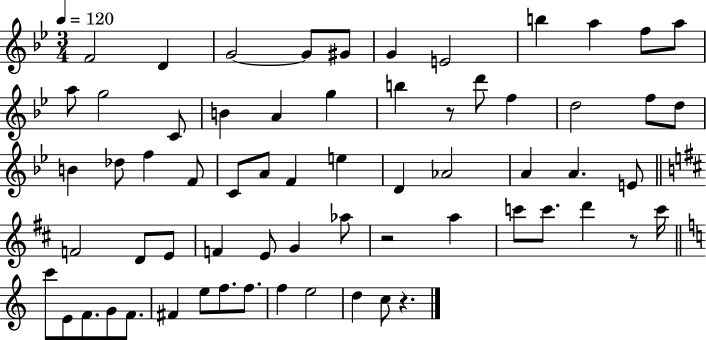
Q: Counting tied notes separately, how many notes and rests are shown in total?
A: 65